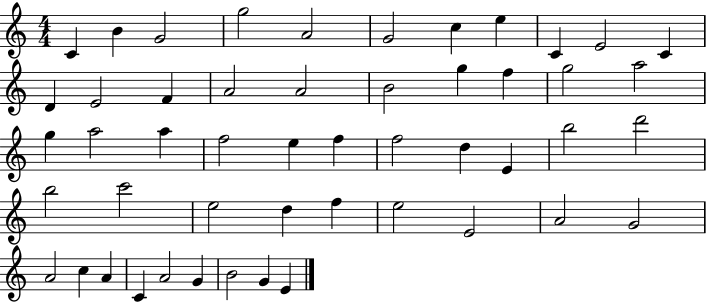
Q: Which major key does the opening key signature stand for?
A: C major